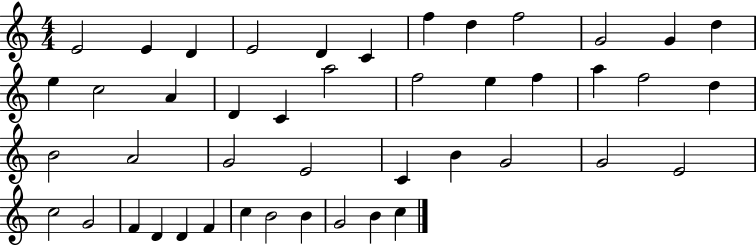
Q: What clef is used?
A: treble